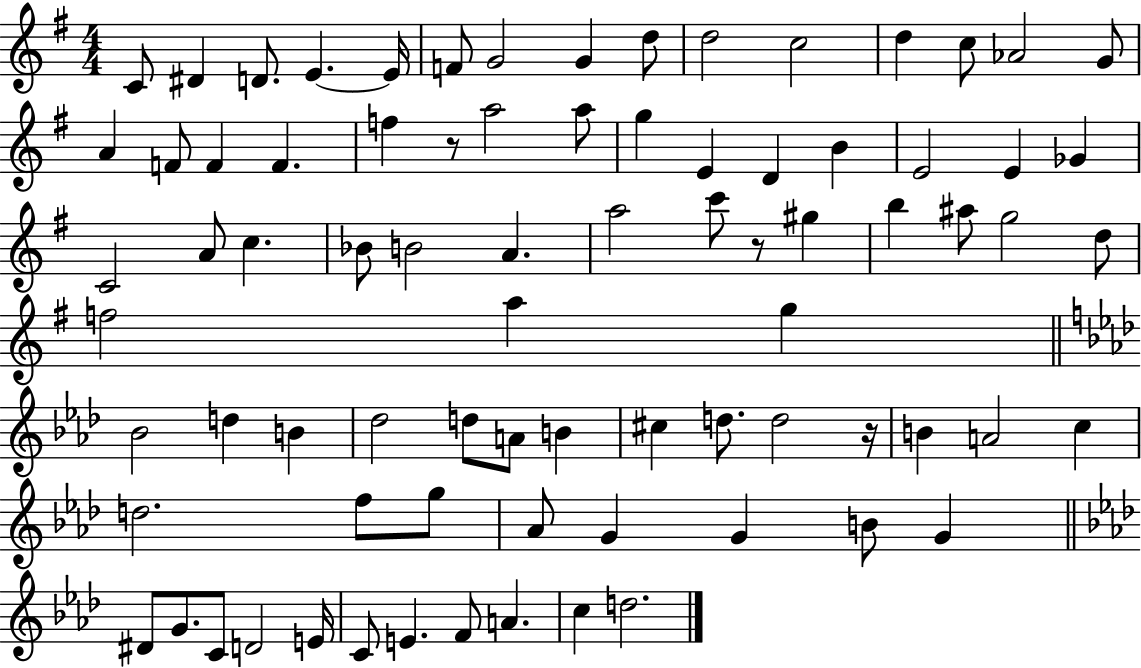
C4/e D#4/q D4/e. E4/q. E4/s F4/e G4/h G4/q D5/e D5/h C5/h D5/q C5/e Ab4/h G4/e A4/q F4/e F4/q F4/q. F5/q R/e A5/h A5/e G5/q E4/q D4/q B4/q E4/h E4/q Gb4/q C4/h A4/e C5/q. Bb4/e B4/h A4/q. A5/h C6/e R/e G#5/q B5/q A#5/e G5/h D5/e F5/h A5/q G5/q Bb4/h D5/q B4/q Db5/h D5/e A4/e B4/q C#5/q D5/e. D5/h R/s B4/q A4/h C5/q D5/h. F5/e G5/e Ab4/e G4/q G4/q B4/e G4/q D#4/e G4/e. C4/e D4/h E4/s C4/e E4/q. F4/e A4/q. C5/q D5/h.